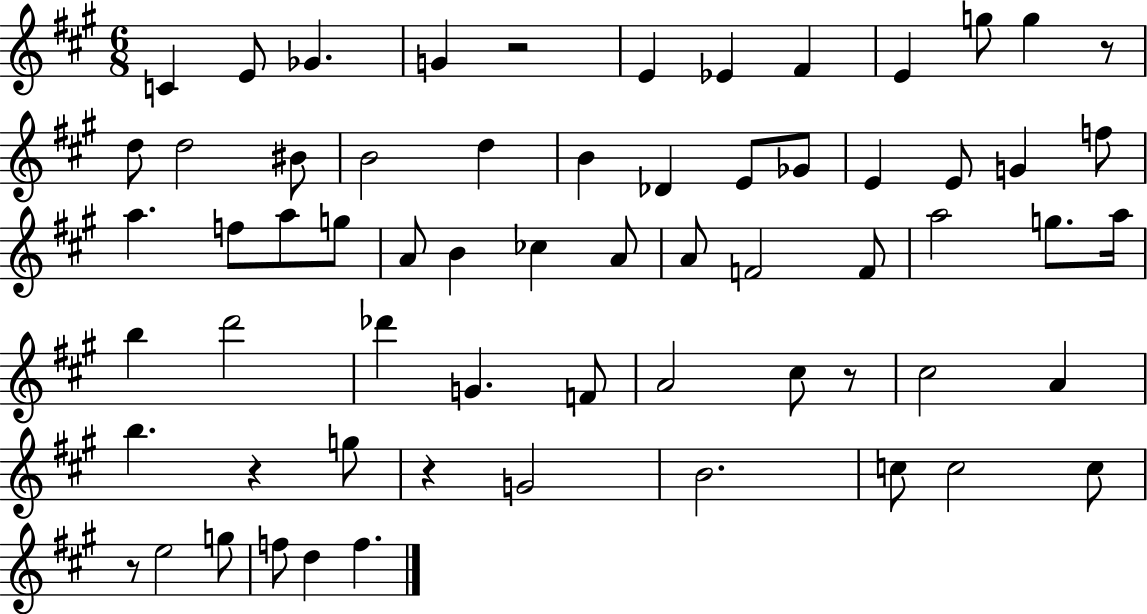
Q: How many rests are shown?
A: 6